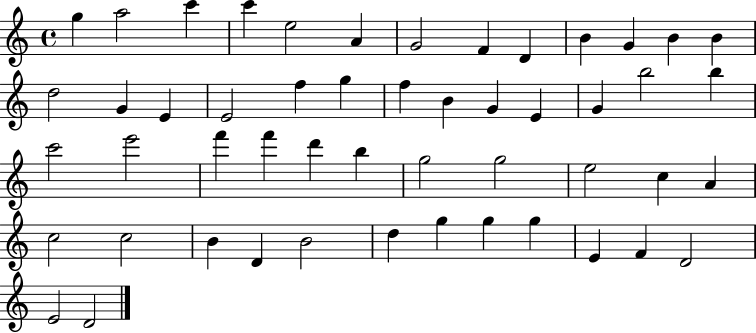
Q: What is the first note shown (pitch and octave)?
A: G5